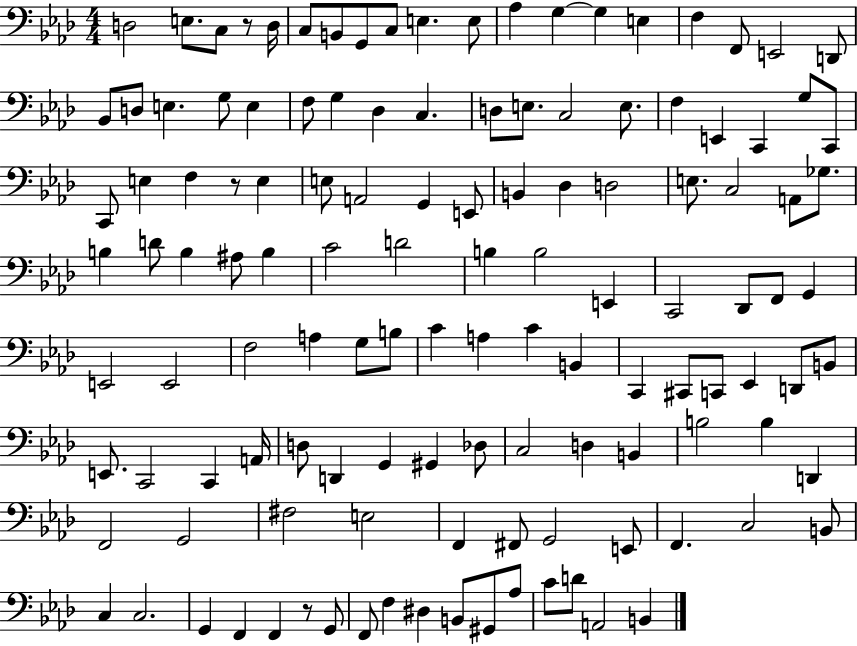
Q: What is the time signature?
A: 4/4